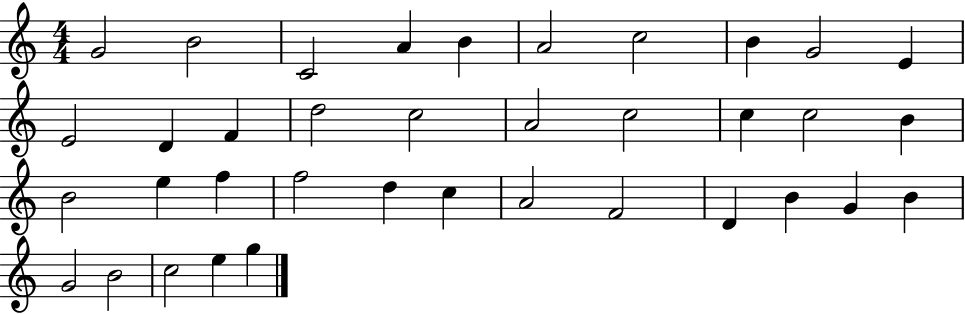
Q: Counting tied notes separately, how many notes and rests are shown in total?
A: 37